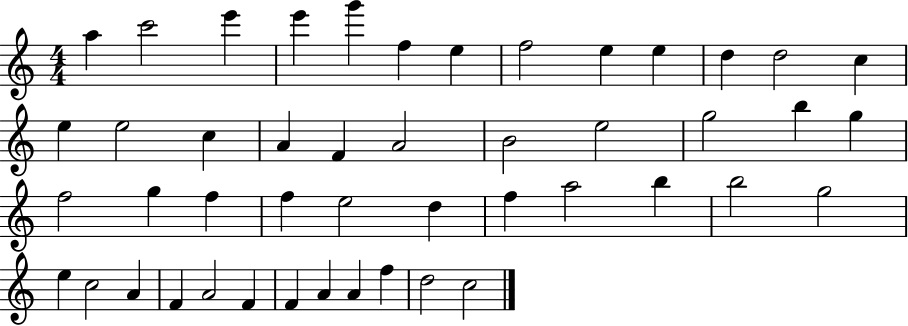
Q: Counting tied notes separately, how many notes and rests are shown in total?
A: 47